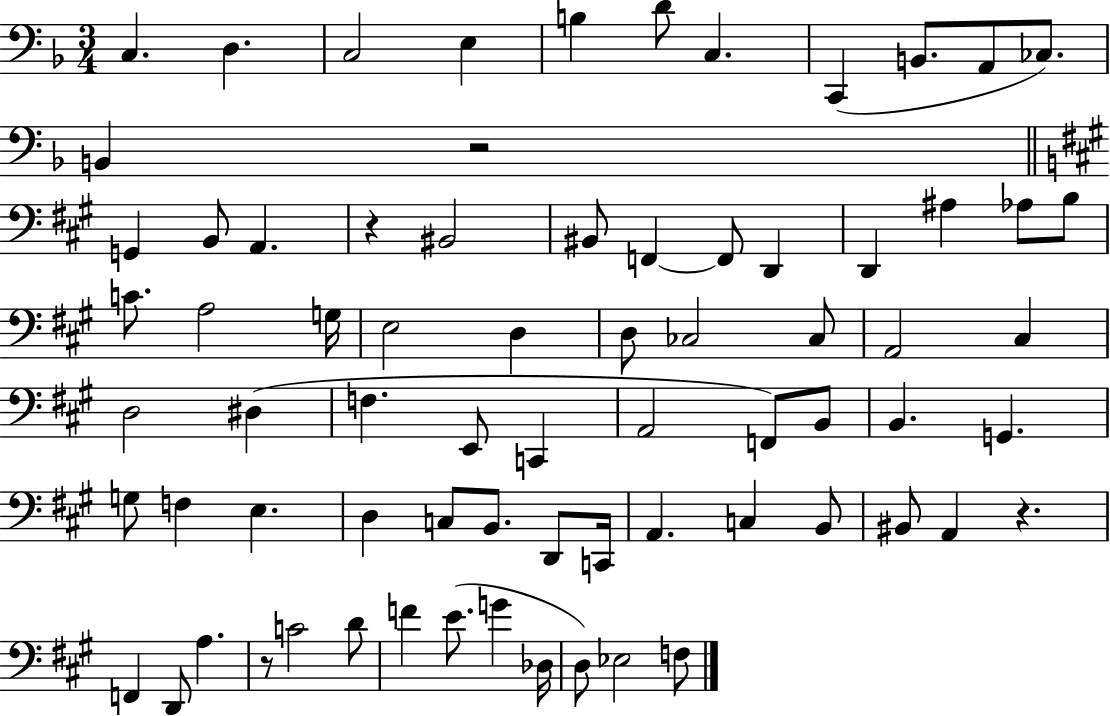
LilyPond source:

{
  \clef bass
  \numericTimeSignature
  \time 3/4
  \key f \major
  c4. d4. | c2 e4 | b4 d'8 c4. | c,4( b,8. a,8 ces8.) | \break b,4 r2 | \bar "||" \break \key a \major g,4 b,8 a,4. | r4 bis,2 | bis,8 f,4~ f,8 d,4 | d,4 ais4 aes8 b8 | \break c'8. a2 g16 | e2 d4 | d8 ces2 ces8 | a,2 cis4 | \break d2 dis4( | f4. e,8 c,4 | a,2 f,8) b,8 | b,4. g,4. | \break g8 f4 e4. | d4 c8 b,8. d,8 c,16 | a,4. c4 b,8 | bis,8 a,4 r4. | \break f,4 d,8 a4. | r8 c'2 d'8 | f'4 e'8.( g'4 des16 | d8) ees2 f8 | \break \bar "|."
}